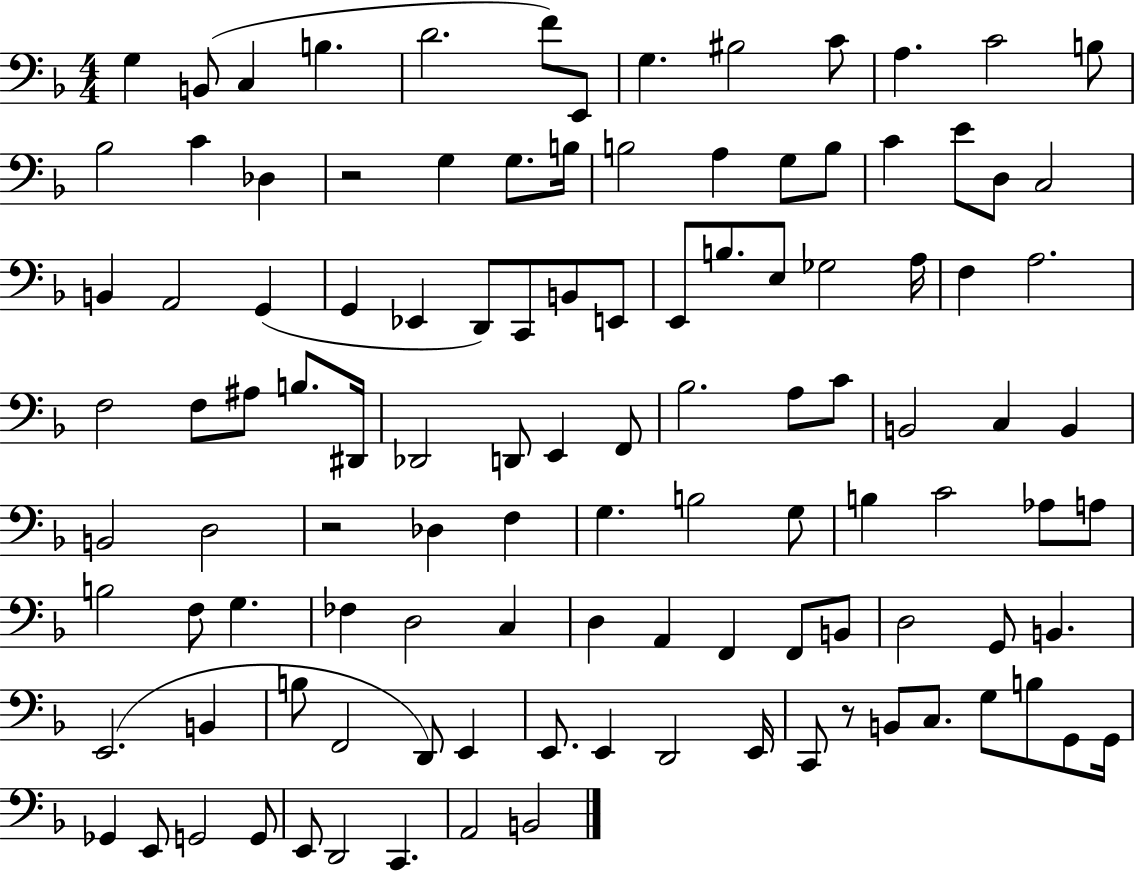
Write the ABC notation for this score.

X:1
T:
M:4/4
L:1/8
K:F clef=bass
G,2 (=B,, C,2 =B,3 | D6 F) E,, | G,3 ^B,4 C | A,3 C4 =B, |
B,4 C2 _D,2 | z4 G,2 G,3/2 =B,/2 | =B,4 A,2 G, =B, | C2 E D, C,4 |
=B,,2 A,,4 (G,,2 | G,,2 _E,,2 D,,) C,, =B,, =E,, | E,, =B,3/2 E, _G,4 A,/2 | F,2 A,6 |
F,4 F, ^A, =B,3/2 ^D,,/2 | _D,,4 =D,, E,,2 F,, | B,6 A, C | =B,,4 C,2 =B,,2 |
=B,,4 D,4 | z4 _D,2 F,2 | G,3 =B,4 G, | =B,2 C4 _A, =A, |
=B,4 F, G,3 | _F,2 D,4 C,2 | D,2 A,,2 F,,2 F,, =B,, | D,4 G,, =B,,3 |
(E,,6 =B,,2 | =B, F,,4 D,,) E,,2 | E,,3/2 E,,2 D,,4 E,,/2 | C,, z =B,, C,3/2 G, =B, G,, G,,/2 |
_G,,2 E,, =G,,4 =G,, | E,, D,,4 C,,3 | A,,4 =B,,4 |]